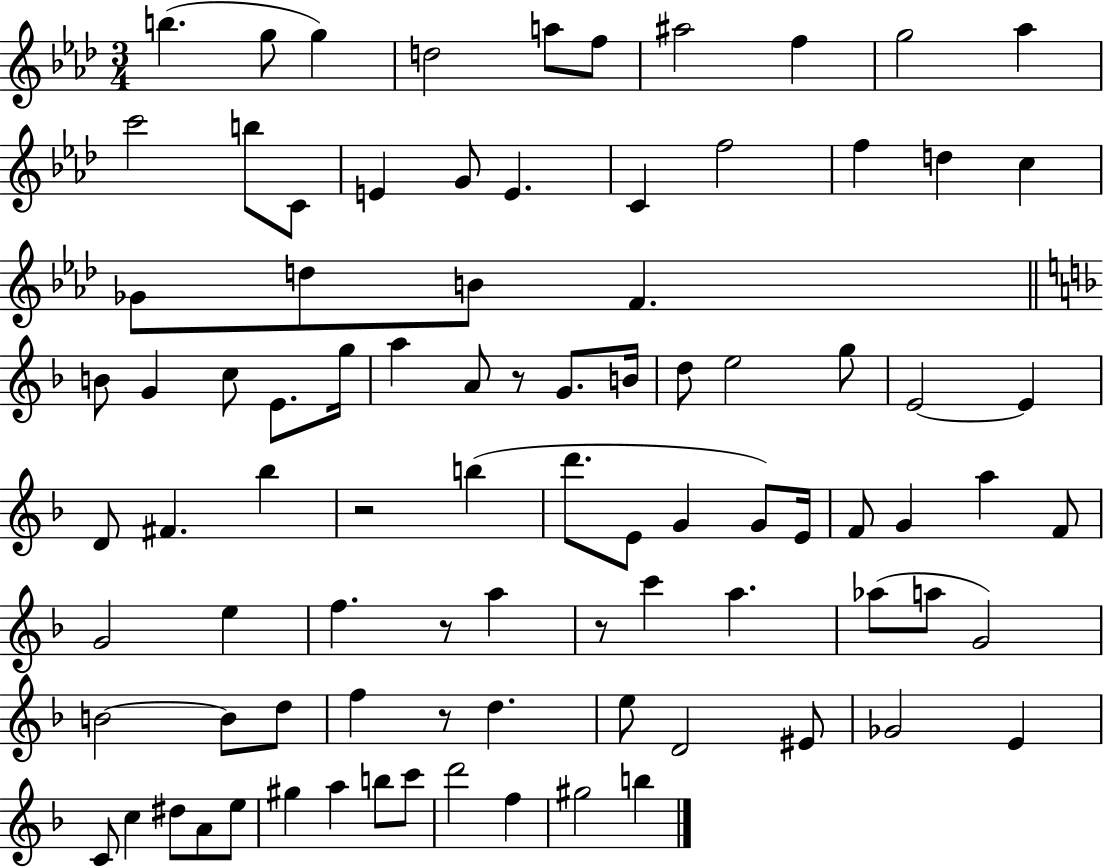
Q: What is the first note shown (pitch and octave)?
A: B5